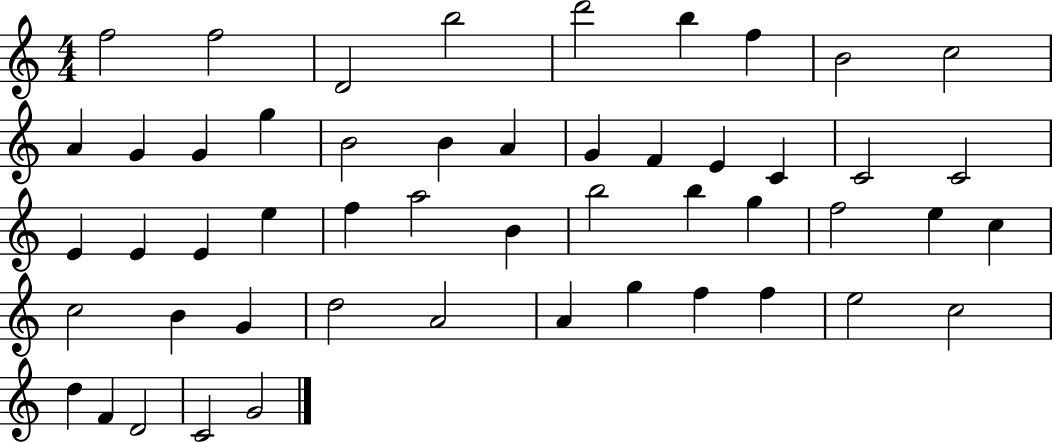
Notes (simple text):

F5/h F5/h D4/h B5/h D6/h B5/q F5/q B4/h C5/h A4/q G4/q G4/q G5/q B4/h B4/q A4/q G4/q F4/q E4/q C4/q C4/h C4/h E4/q E4/q E4/q E5/q F5/q A5/h B4/q B5/h B5/q G5/q F5/h E5/q C5/q C5/h B4/q G4/q D5/h A4/h A4/q G5/q F5/q F5/q E5/h C5/h D5/q F4/q D4/h C4/h G4/h